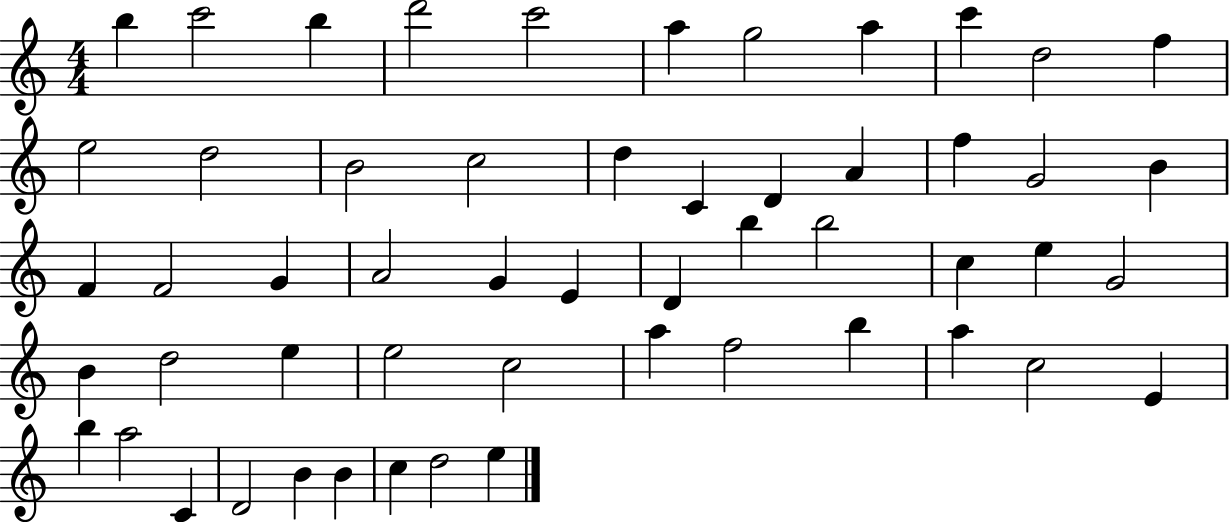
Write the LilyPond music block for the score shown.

{
  \clef treble
  \numericTimeSignature
  \time 4/4
  \key c \major
  b''4 c'''2 b''4 | d'''2 c'''2 | a''4 g''2 a''4 | c'''4 d''2 f''4 | \break e''2 d''2 | b'2 c''2 | d''4 c'4 d'4 a'4 | f''4 g'2 b'4 | \break f'4 f'2 g'4 | a'2 g'4 e'4 | d'4 b''4 b''2 | c''4 e''4 g'2 | \break b'4 d''2 e''4 | e''2 c''2 | a''4 f''2 b''4 | a''4 c''2 e'4 | \break b''4 a''2 c'4 | d'2 b'4 b'4 | c''4 d''2 e''4 | \bar "|."
}